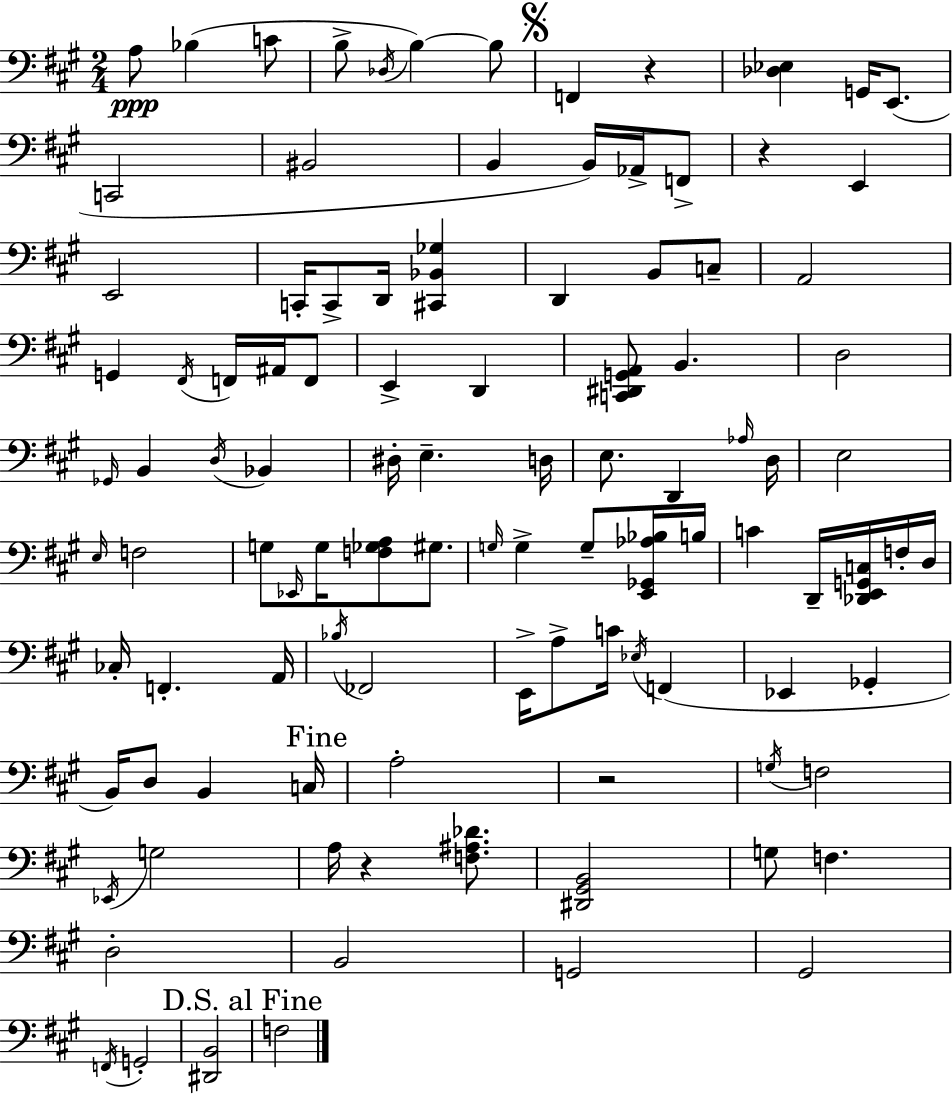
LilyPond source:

{
  \clef bass
  \numericTimeSignature
  \time 2/4
  \key a \major
  a8\ppp bes4( c'8 | b8-> \acciaccatura { des16 }) b4~ b8 | \mark \markup { \musicglyph "scripts.segno" } f,4 r4 | <des ees>4 g,16 e,8.( | \break c,2 | bis,2 | b,4 b,16) aes,16-> f,8-> | r4 e,4 | \break e,2 | c,16-. c,8-> d,16 <cis, bes, ges>4 | d,4 b,8 c8-- | a,2 | \break g,4 \acciaccatura { fis,16 } f,16 ais,16 f,8 | e,4-> d,4 | <c, dis, g, a,>8 b,4. | d2 | \break \grace { ges,16 } b,4 \acciaccatura { d16 } bes,4 | dis16-. e4.-- d16 | e8. d,4 \grace { aes16 } d16 | e2 | \break \grace { e16 } f2 | g8 \grace { ees,16 } g16 <f ges a>8 gis8. | \grace { g16 } g4-> g8-- <e, ges, aes bes>16 b16 | c'4 d,16-- <des, e, g, c>16 f16-. d16 | \break ces16-. f,4.-. a,16 | \acciaccatura { bes16 } fes,2 | e,16-> a8-> c'16 \acciaccatura { ees16 }( f,4 | ees,4 ges,4-. | \break b,16) d8 b,4 c16 | \once \override Score.RehearsalMark.break-visibility = #begin-of-line-invisible \once \override Score.RehearsalMark.self-alignment-X = #RIGHT \mark "Fine" a2-. | r2 | \acciaccatura { g16 } f2 | \break \acciaccatura { ees,16 } g2 | a16 r4 <f ais des'>8. | <dis, gis, b,>2 | g8 f4. | \break d2-. | b,2 | g,2 | gis,2 | \break \acciaccatura { f,16 } g,2-. | <dis, b,>2 | f2 | \once \override Score.RehearsalMark.break-visibility = #begin-of-line-invisible \once \override Score.RehearsalMark.self-alignment-X = #RIGHT \mark "D.S. al Fine" \bar "|."
}